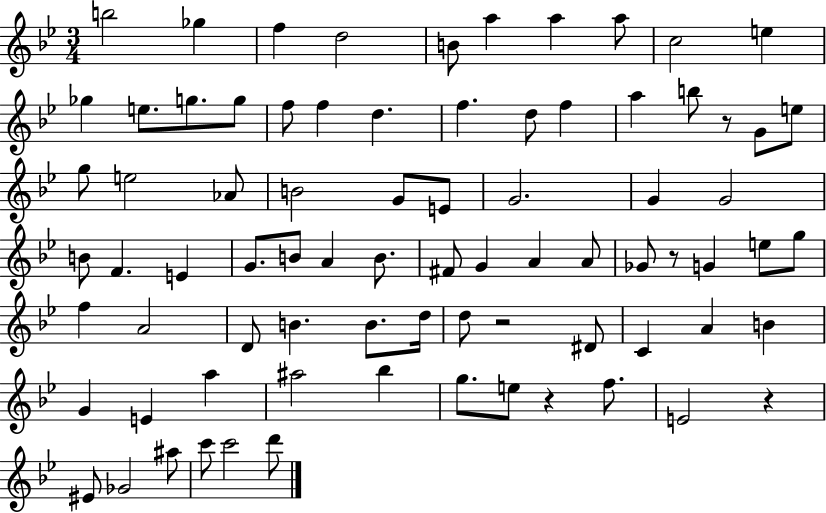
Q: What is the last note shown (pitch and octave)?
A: D6